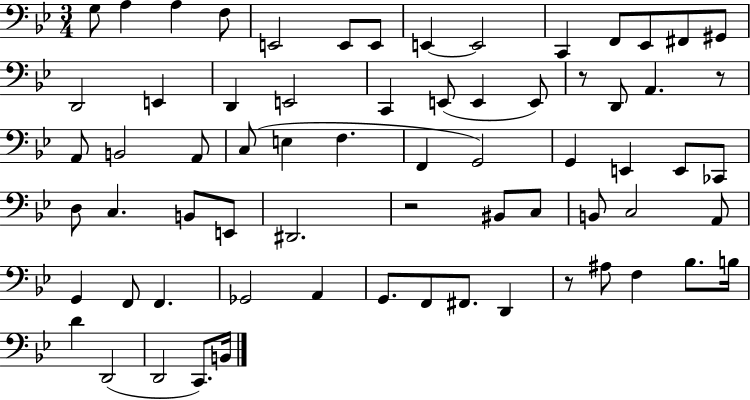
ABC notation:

X:1
T:
M:3/4
L:1/8
K:Bb clef=bass
G, A,2 A,2 F, | =E,,4 =E,, =E,, | =E,,2- =E,,4 | C,,2 F,, E,, ^F,, ^G,, |
D,,4 =E,,2 | D,,2 =E,,4 | C,,2 (=E,, =E,,2 =E,,) | z D,, A,,3 z |
A,, =B,,4 A,, | (C, =E,2 F,3 | F,,2 G,,4) | G,,2 =E,,2 =E,, _C,, |
D, C,3 =B,, =E,, | ^D,,6 | z4 ^B,, C, | =B,, C,4 A,, |
G,,2 F,, F,,3 | _G,,4 A,,2 | G,,3/2 F,, ^F,,3/2 D,,2 | z ^A, F,2 B,3/2 =B,/2 |
D2 (D,,4 | D,,4 C,,3/2) =B,,/2 |]